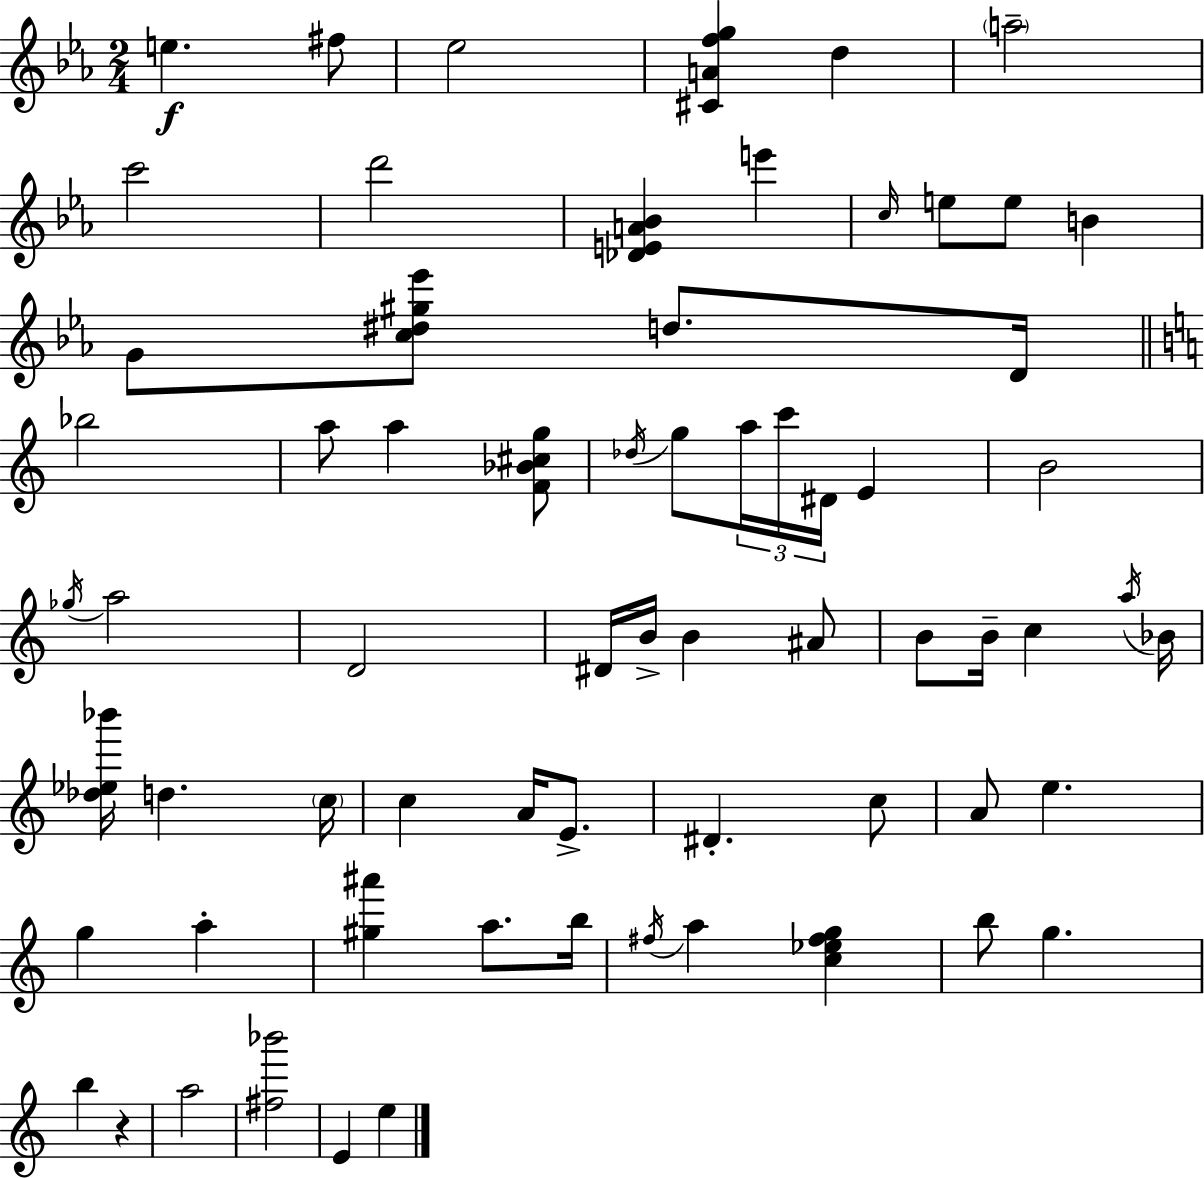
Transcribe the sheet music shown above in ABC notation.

X:1
T:
M:2/4
L:1/8
K:Eb
!f!=e3 ^f | e4 | [^C=Afg]2 d2 | !tenuto!=a4 |
c'4 | d'4 | [_D=E=AB]2 =e'2 | {c/2} =e =e =B2 |
G [c^d^ge'] =d3/2 =D/2 ||
K:C
_b4 | a a2 [F_B^cg] | {/_d/2} g (3a/2 c'/2 ^D/2 E2 | B4 |
{/_g/2} a4 | D4 | ^D/2 !accent!B/2 B2 ^A | B !tenuto!B/2 c2 {/a/2} _B/2 |
[_d_e_b']/2 =d3 c/2 | c2 A/2 !accent!E3/2 | .^D3 c | A e3 |
g2 .a2 | [^g^a']2 =a3/2 b/2 | {/^f/2} a2 [c_e^fg]2 | b g3 |
b2 z2 | a4 | [^f_b']4 | E2 e2 |]